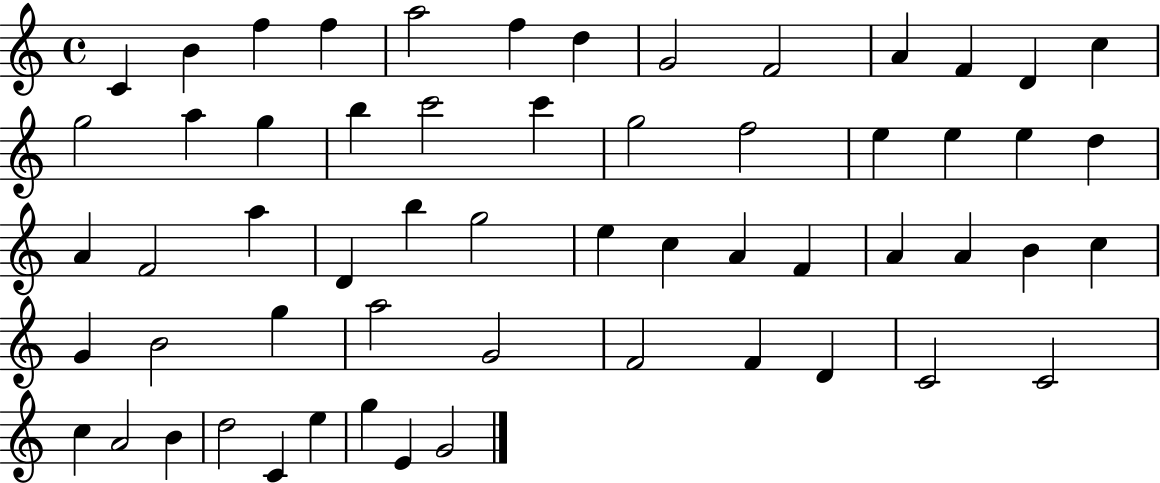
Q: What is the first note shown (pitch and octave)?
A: C4